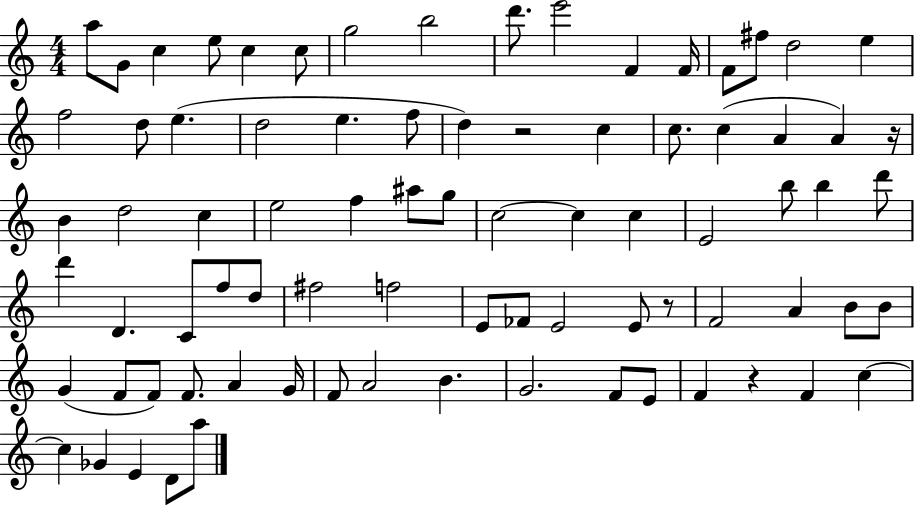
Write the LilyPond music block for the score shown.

{
  \clef treble
  \numericTimeSignature
  \time 4/4
  \key c \major
  a''8 g'8 c''4 e''8 c''4 c''8 | g''2 b''2 | d'''8. e'''2 f'4 f'16 | f'8 fis''8 d''2 e''4 | \break f''2 d''8 e''4.( | d''2 e''4. f''8 | d''4) r2 c''4 | c''8. c''4( a'4 a'4) r16 | \break b'4 d''2 c''4 | e''2 f''4 ais''8 g''8 | c''2~ c''4 c''4 | e'2 b''8 b''4 d'''8 | \break d'''4 d'4. c'8 f''8 d''8 | fis''2 f''2 | e'8 fes'8 e'2 e'8 r8 | f'2 a'4 b'8 b'8 | \break g'4( f'8 f'8) f'8. a'4 g'16 | f'8 a'2 b'4. | g'2. f'8 e'8 | f'4 r4 f'4 c''4~ | \break c''4 ges'4 e'4 d'8 a''8 | \bar "|."
}